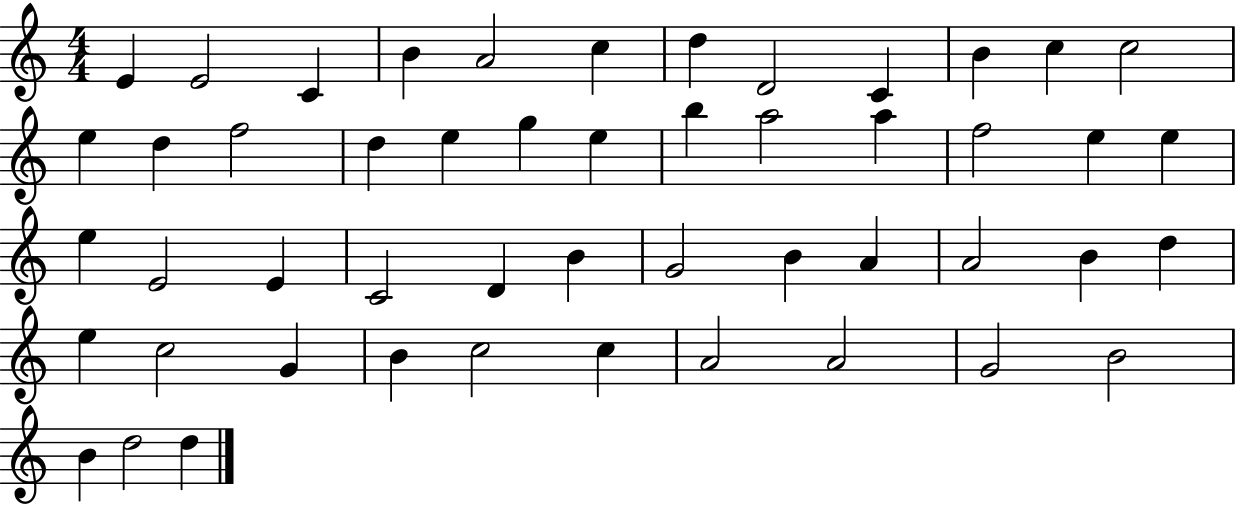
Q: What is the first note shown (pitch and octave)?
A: E4